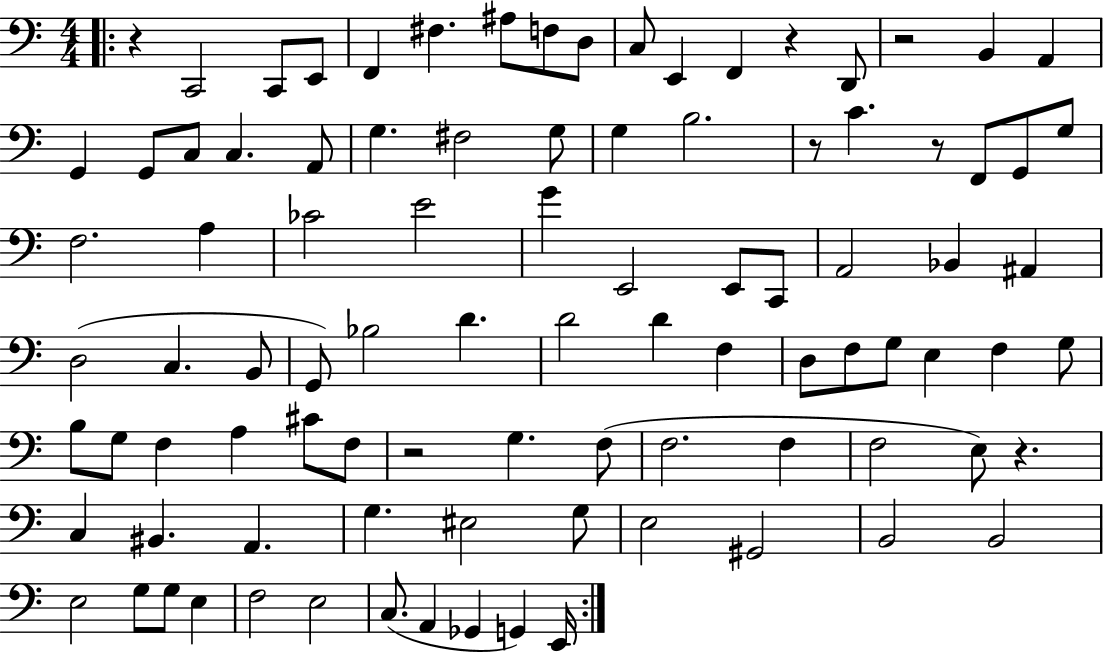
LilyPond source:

{
  \clef bass
  \numericTimeSignature
  \time 4/4
  \key c \major
  \repeat volta 2 { \bar ".|:" r4 c,2 c,8 e,8 | f,4 fis4. ais8 f8 d8 | c8 e,4 f,4 r4 d,8 | r2 b,4 a,4 | \break g,4 g,8 c8 c4. a,8 | g4. fis2 g8 | g4 b2. | r8 c'4. r8 f,8 g,8 g8 | \break f2. a4 | ces'2 e'2 | g'4 e,2 e,8 c,8 | a,2 bes,4 ais,4 | \break d2( c4. b,8 | g,8) bes2 d'4. | d'2 d'4 f4 | d8 f8 g8 e4 f4 g8 | \break b8 g8 f4 a4 cis'8 f8 | r2 g4. f8( | f2. f4 | f2 e8) r4. | \break c4 bis,4. a,4. | g4. eis2 g8 | e2 gis,2 | b,2 b,2 | \break e2 g8 g8 e4 | f2 e2 | c8.( a,4 ges,4 g,4) e,16 | }
}